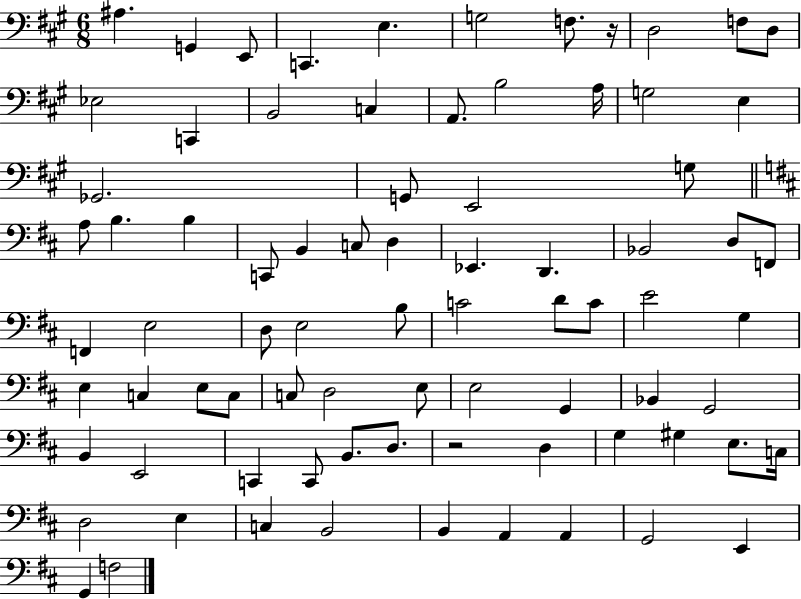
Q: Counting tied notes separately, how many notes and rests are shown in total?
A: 80